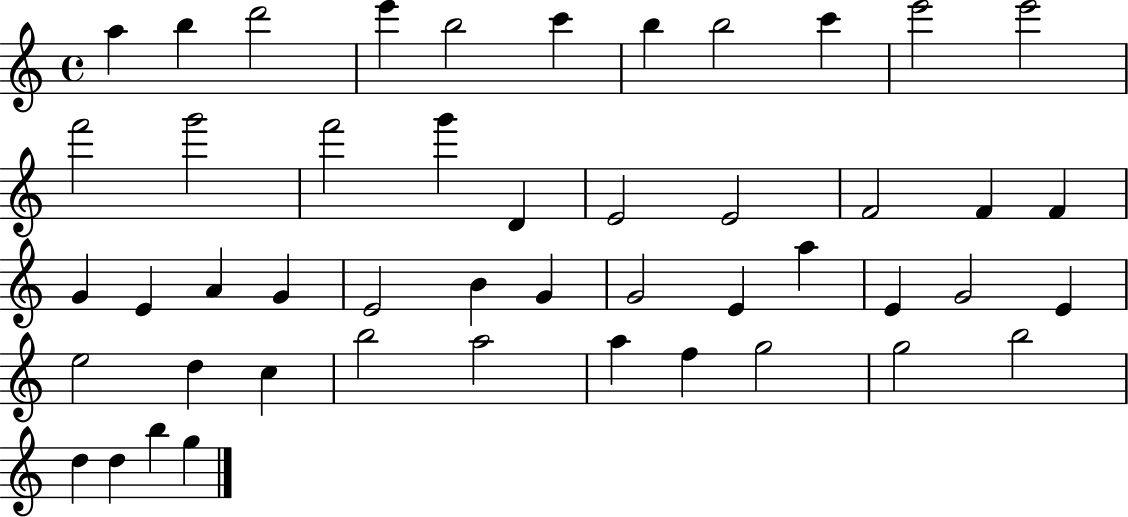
{
  \clef treble
  \time 4/4
  \defaultTimeSignature
  \key c \major
  a''4 b''4 d'''2 | e'''4 b''2 c'''4 | b''4 b''2 c'''4 | e'''2 e'''2 | \break f'''2 g'''2 | f'''2 g'''4 d'4 | e'2 e'2 | f'2 f'4 f'4 | \break g'4 e'4 a'4 g'4 | e'2 b'4 g'4 | g'2 e'4 a''4 | e'4 g'2 e'4 | \break e''2 d''4 c''4 | b''2 a''2 | a''4 f''4 g''2 | g''2 b''2 | \break d''4 d''4 b''4 g''4 | \bar "|."
}